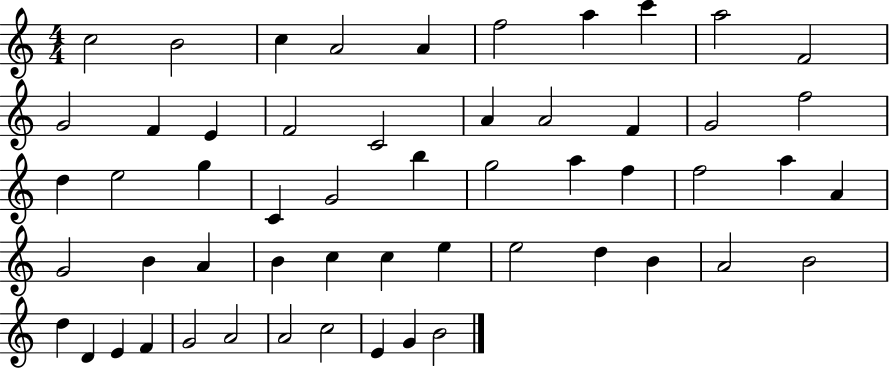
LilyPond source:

{
  \clef treble
  \numericTimeSignature
  \time 4/4
  \key c \major
  c''2 b'2 | c''4 a'2 a'4 | f''2 a''4 c'''4 | a''2 f'2 | \break g'2 f'4 e'4 | f'2 c'2 | a'4 a'2 f'4 | g'2 f''2 | \break d''4 e''2 g''4 | c'4 g'2 b''4 | g''2 a''4 f''4 | f''2 a''4 a'4 | \break g'2 b'4 a'4 | b'4 c''4 c''4 e''4 | e''2 d''4 b'4 | a'2 b'2 | \break d''4 d'4 e'4 f'4 | g'2 a'2 | a'2 c''2 | e'4 g'4 b'2 | \break \bar "|."
}